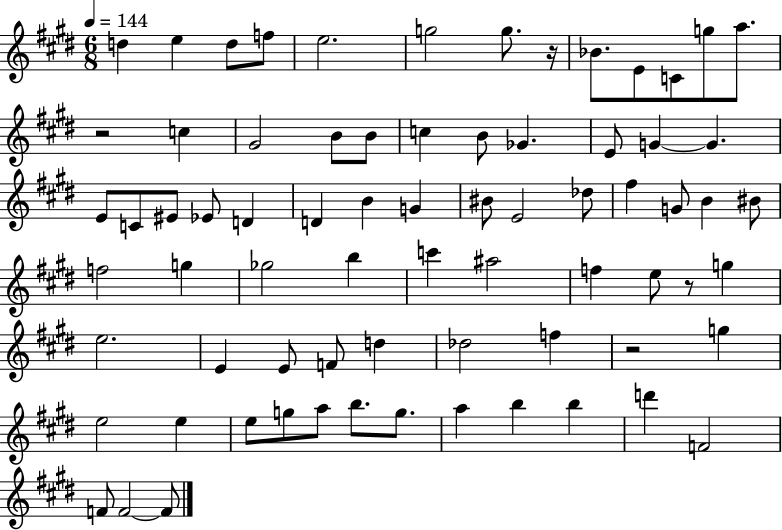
X:1
T:
M:6/8
L:1/8
Q:1/4=144
K:E
=d2 e2 =d =f | e6 | =g4 =g3/2 z/2 | _B3/2 E =C =g a3/2 |
z4 =c2 | G4 B B | =c2 B _G3 | E =G2- =G3 |
E =C ^E _E =D2 | =D2 B2 =G2 | ^B E4 _d | f2 =G B2 ^B |
=f4 =g2 | _g4 b2 | =c'2 ^a4 | =f2 e z =g2 |
e6 | E2 E =F =d2 | _d4 =f2 | z4 =g2 |
e4 e2 | e =g a b3/2 =g3/2 | a2 b2 b2 | =d'2 =F4 |
=F =F4- =F |]